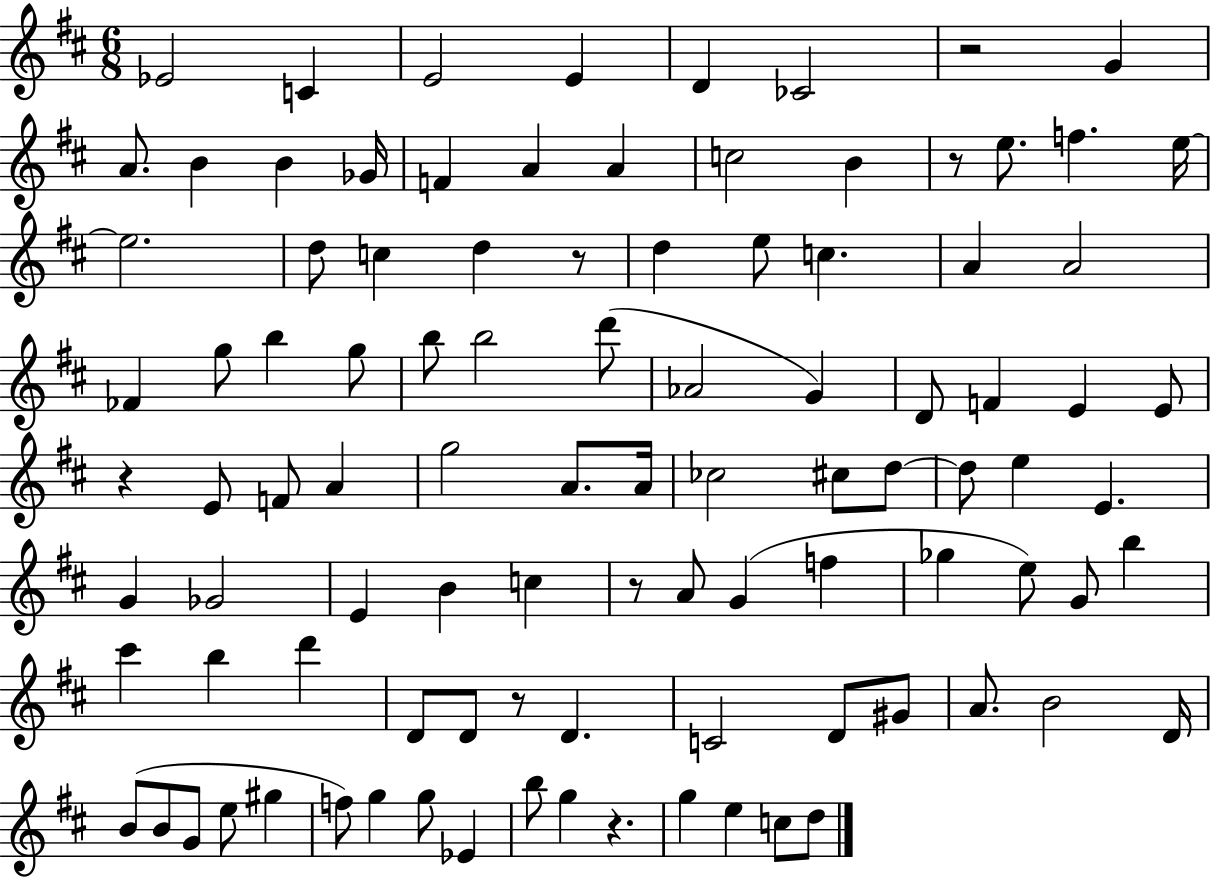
{
  \clef treble
  \numericTimeSignature
  \time 6/8
  \key d \major
  ees'2 c'4 | e'2 e'4 | d'4 ces'2 | r2 g'4 | \break a'8. b'4 b'4 ges'16 | f'4 a'4 a'4 | c''2 b'4 | r8 e''8. f''4. e''16~ | \break e''2. | d''8 c''4 d''4 r8 | d''4 e''8 c''4. | a'4 a'2 | \break fes'4 g''8 b''4 g''8 | b''8 b''2 d'''8( | aes'2 g'4) | d'8 f'4 e'4 e'8 | \break r4 e'8 f'8 a'4 | g''2 a'8. a'16 | ces''2 cis''8 d''8~ | d''8 e''4 e'4. | \break g'4 ges'2 | e'4 b'4 c''4 | r8 a'8 g'4( f''4 | ges''4 e''8) g'8 b''4 | \break cis'''4 b''4 d'''4 | d'8 d'8 r8 d'4. | c'2 d'8 gis'8 | a'8. b'2 d'16 | \break b'8( b'8 g'8 e''8 gis''4 | f''8) g''4 g''8 ees'4 | b''8 g''4 r4. | g''4 e''4 c''8 d''8 | \break \bar "|."
}